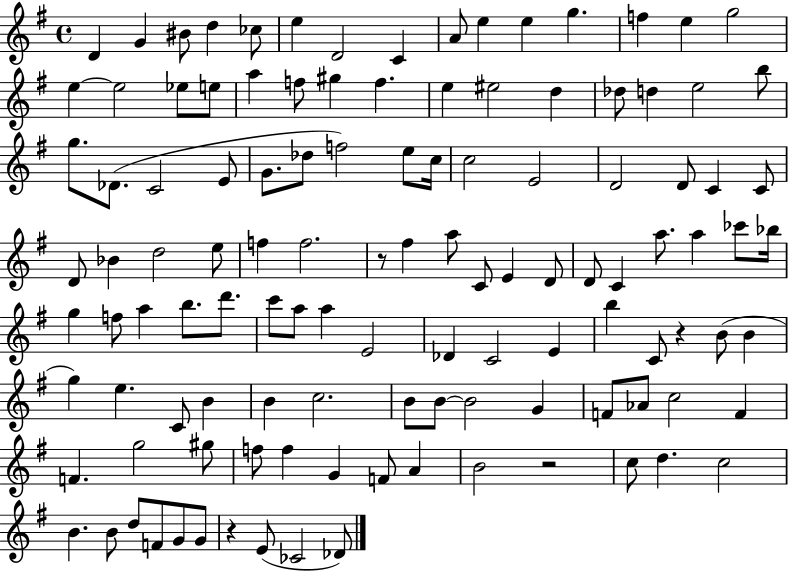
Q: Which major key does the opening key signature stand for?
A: G major